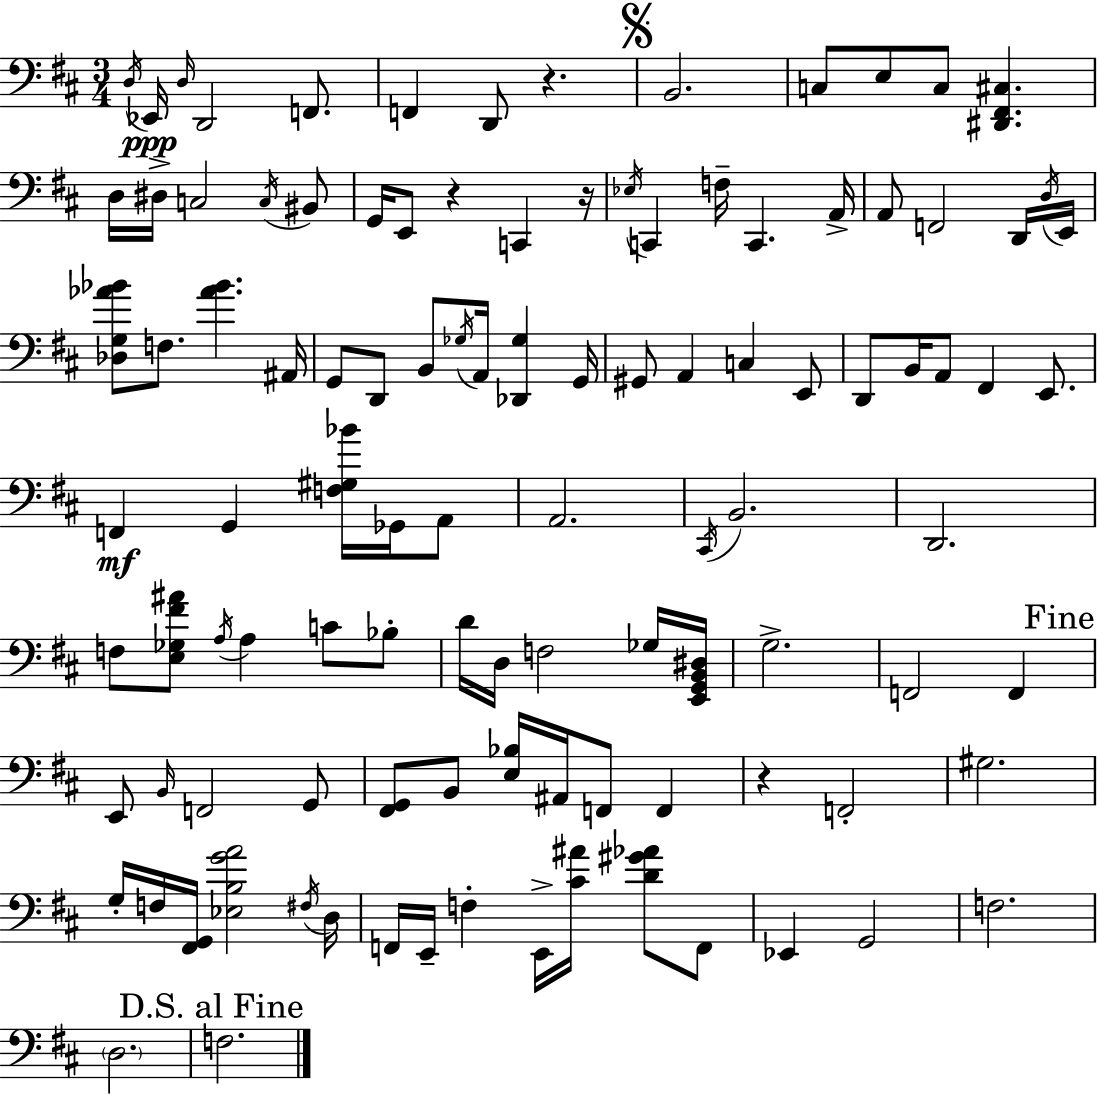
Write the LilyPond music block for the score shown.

{
  \clef bass
  \numericTimeSignature
  \time 3/4
  \key d \major
  \acciaccatura { d16 }\ppp ees,16 \grace { d16 } d,2 f,8. | f,4 d,8 r4. | \mark \markup { \musicglyph "scripts.segno" } b,2. | c8 e8 c8 <dis, fis, cis>4. | \break d16 dis16-> c2 \acciaccatura { c16 } bis,8 | g,16 e,8 r4 c,4 r16 | \acciaccatura { ees16 } c,4 f16-- c,4. a,16-> | a,8 f,2 d,16 \acciaccatura { d16 } e,16 | \break <des g aes' bes'>8 f8. <aes' bes'>4. ais,16 | g,8 d,8 b,8 \acciaccatura { ges16 } a,16 <des, ges>4 g,16 | gis,8 a,4 c4 e,8 | d,8 b,16 a,8 fis,4 e,8. | \break f,4\mf g,4 <f gis bes'>16 ges,16 a,8 | a,2. | \acciaccatura { cis,16 } b,2. | d,2. | \break f8 <e ges fis' ais'>8 \acciaccatura { a16 } a4 c'8 bes8-. | d'16 d16 f2 ges16 <e, g, b, dis>16 | g2.-> | f,2 f,4 | \break \once \override Score.RehearsalMark.break-visibility = #begin-of-line-invisible \once \override Score.RehearsalMark.self-alignment-X = #RIGHT \mark "Fine" e,8 \grace { b,16 } f,2 g,8 | <fis, g,>8 b,8 <e bes>16 ais,16 f,8 f,4 | r4 f,2-. | gis2. | \break g16-. f16 <fis, g,>16 <ees b g' a'>2 \acciaccatura { fis16 } d16 | f,16 e,16-- f4-. e,16-> <cis' ais'>16 <d' gis' aes'>8 f,8 | ees,4 g,2 | f2. | \break \parenthesize d2. | f2. | \once \override Score.RehearsalMark.break-visibility = #begin-of-line-invisible \once \override Score.RehearsalMark.self-alignment-X = #RIGHT \mark "D.S. al Fine" \bar "|."
}